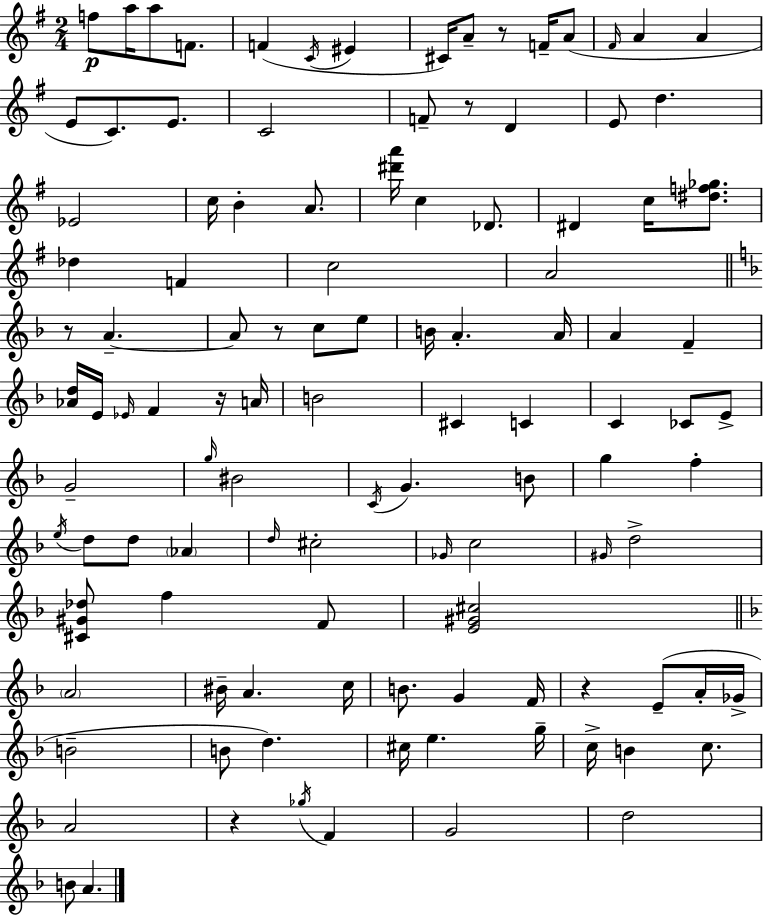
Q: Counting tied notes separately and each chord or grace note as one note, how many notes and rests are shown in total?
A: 111